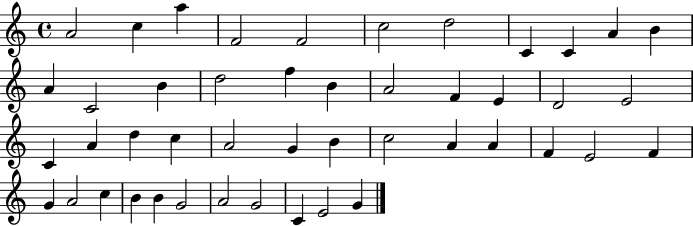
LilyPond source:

{
  \clef treble
  \time 4/4
  \defaultTimeSignature
  \key c \major
  a'2 c''4 a''4 | f'2 f'2 | c''2 d''2 | c'4 c'4 a'4 b'4 | \break a'4 c'2 b'4 | d''2 f''4 b'4 | a'2 f'4 e'4 | d'2 e'2 | \break c'4 a'4 d''4 c''4 | a'2 g'4 b'4 | c''2 a'4 a'4 | f'4 e'2 f'4 | \break g'4 a'2 c''4 | b'4 b'4 g'2 | a'2 g'2 | c'4 e'2 g'4 | \break \bar "|."
}